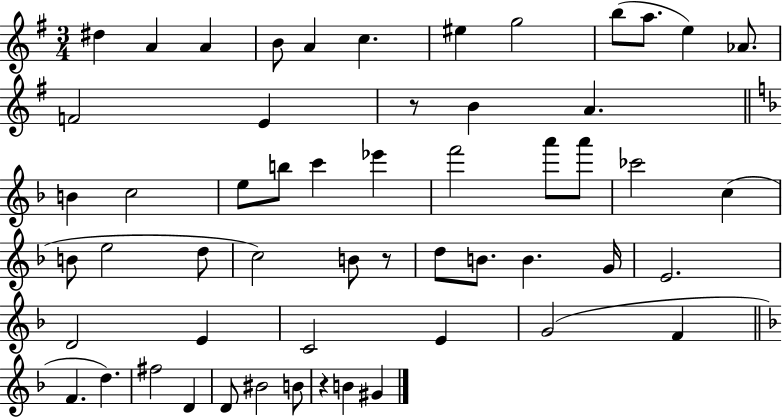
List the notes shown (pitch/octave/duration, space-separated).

D#5/q A4/q A4/q B4/e A4/q C5/q. E#5/q G5/h B5/e A5/e. E5/q Ab4/e. F4/h E4/q R/e B4/q A4/q. B4/q C5/h E5/e B5/e C6/q Eb6/q F6/h A6/e A6/e Cb6/h C5/q B4/e E5/h D5/e C5/h B4/e R/e D5/e B4/e. B4/q. G4/s E4/h. D4/h E4/q C4/h E4/q G4/h F4/q F4/q. D5/q. F#5/h D4/q D4/e B#4/h B4/e R/q B4/q G#4/q